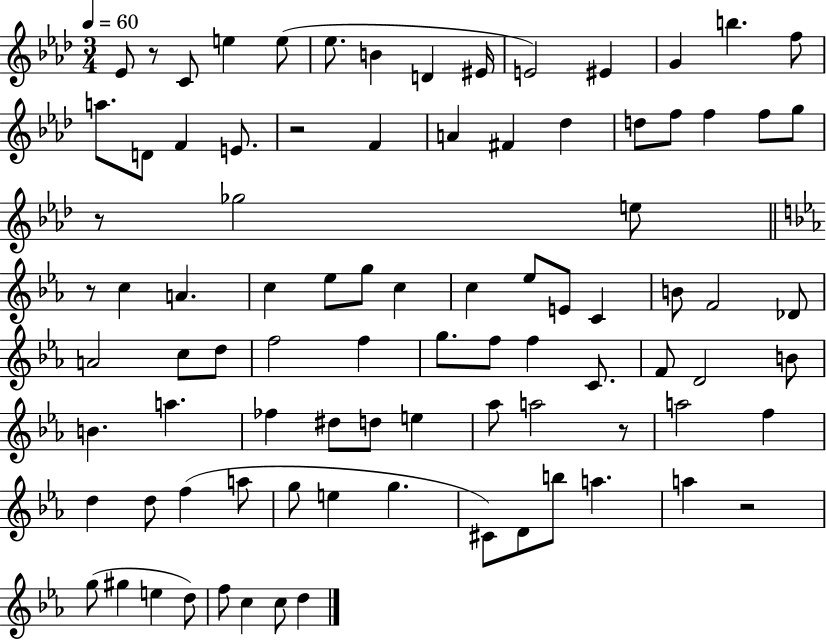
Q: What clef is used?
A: treble